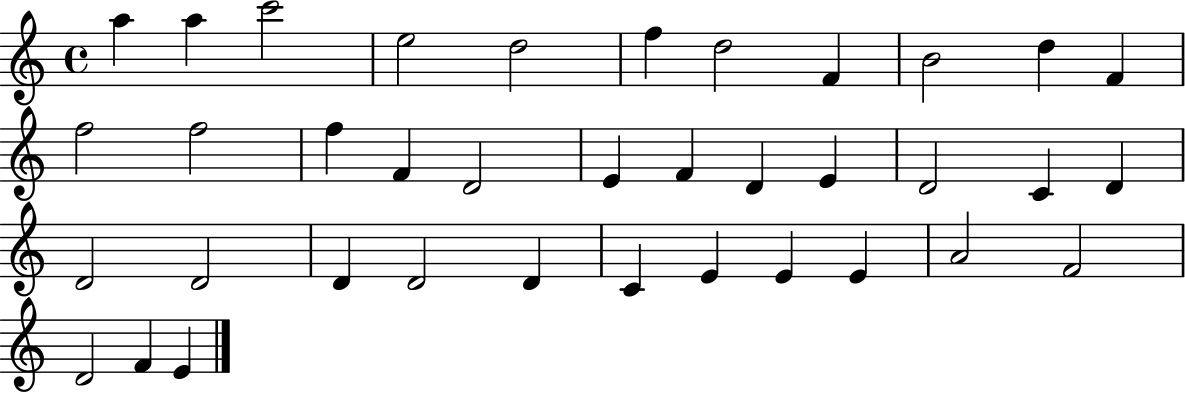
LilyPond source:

{
  \clef treble
  \time 4/4
  \defaultTimeSignature
  \key c \major
  a''4 a''4 c'''2 | e''2 d''2 | f''4 d''2 f'4 | b'2 d''4 f'4 | \break f''2 f''2 | f''4 f'4 d'2 | e'4 f'4 d'4 e'4 | d'2 c'4 d'4 | \break d'2 d'2 | d'4 d'2 d'4 | c'4 e'4 e'4 e'4 | a'2 f'2 | \break d'2 f'4 e'4 | \bar "|."
}